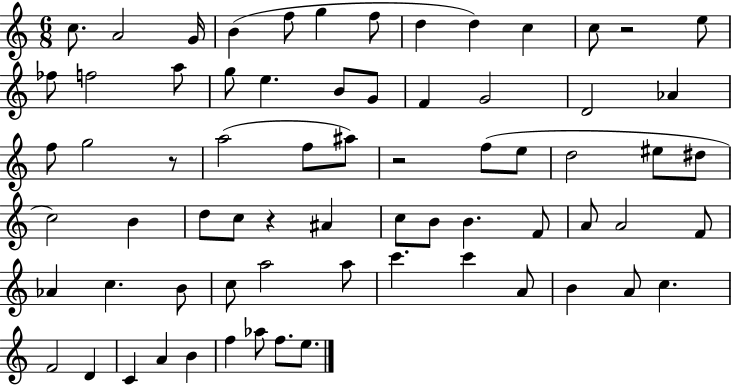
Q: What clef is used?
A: treble